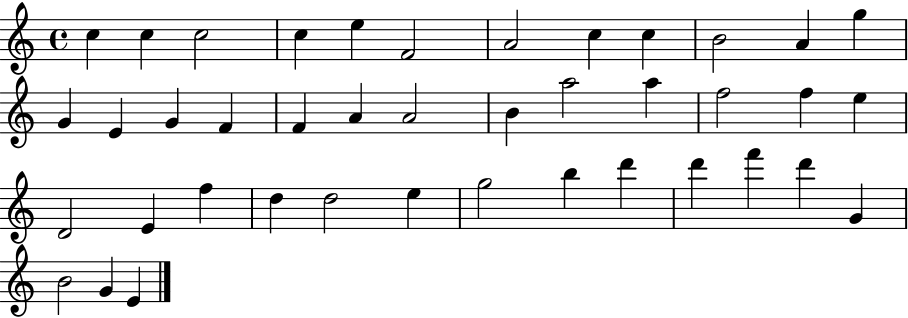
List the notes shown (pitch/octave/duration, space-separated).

C5/q C5/q C5/h C5/q E5/q F4/h A4/h C5/q C5/q B4/h A4/q G5/q G4/q E4/q G4/q F4/q F4/q A4/q A4/h B4/q A5/h A5/q F5/h F5/q E5/q D4/h E4/q F5/q D5/q D5/h E5/q G5/h B5/q D6/q D6/q F6/q D6/q G4/q B4/h G4/q E4/q